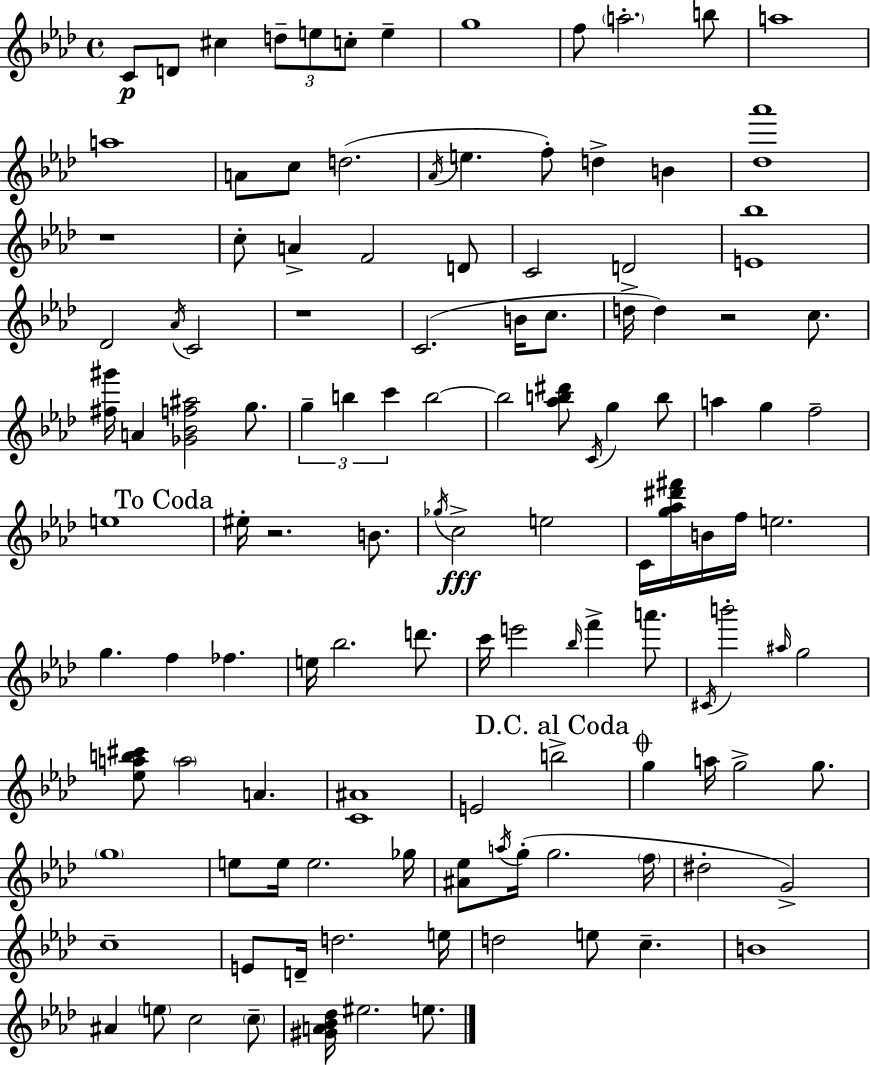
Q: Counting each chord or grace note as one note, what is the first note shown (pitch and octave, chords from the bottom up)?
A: C4